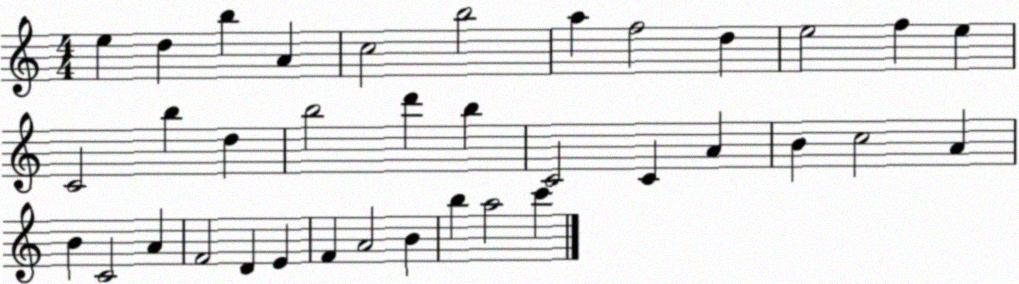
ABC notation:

X:1
T:
M:4/4
L:1/8
K:C
e2 d2 b2 A2 | c4 b4 | a2 f4 d2 | e4 f2 e2 |
C4 b2 d2 | b4 d'2 b2 | C4 C2 A2 | B2 c4 A2 |
B2 C4 A2 | F4 D2 E2 | F2 A4 B2 | b2 a4 c'2 |]